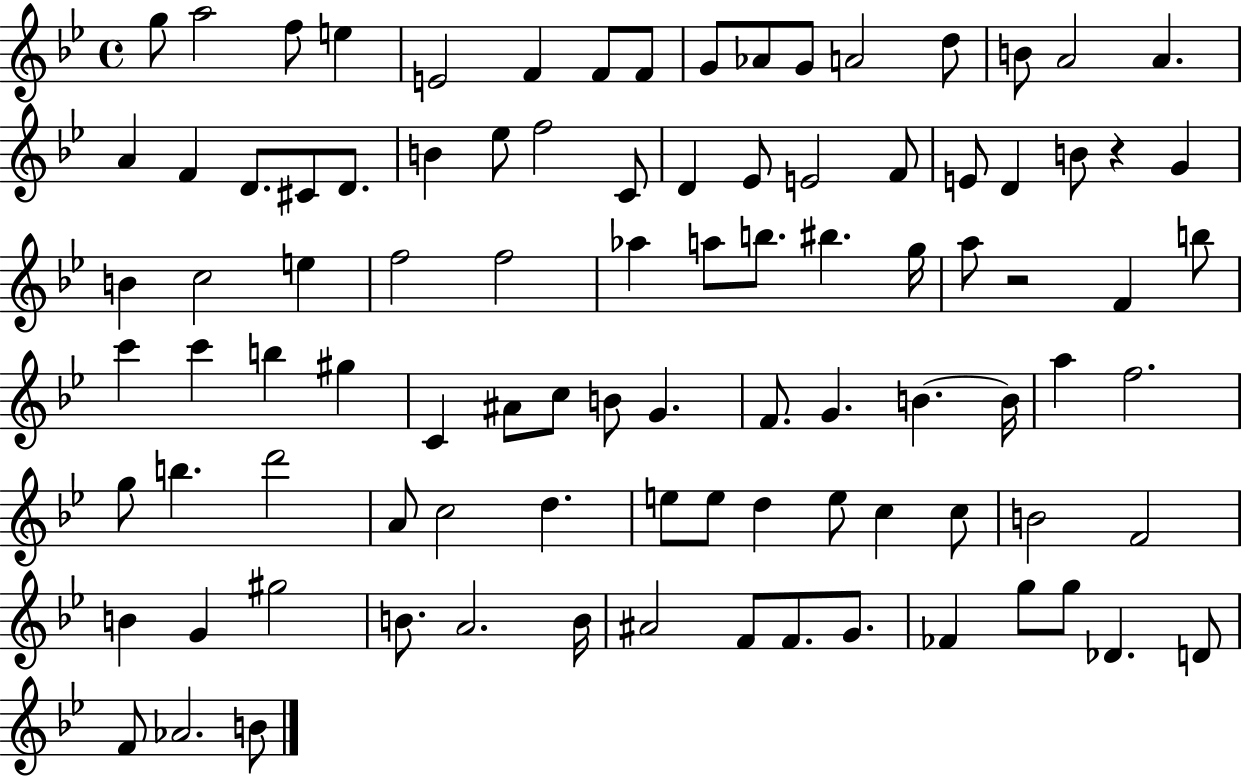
{
  \clef treble
  \time 4/4
  \defaultTimeSignature
  \key bes \major
  g''8 a''2 f''8 e''4 | e'2 f'4 f'8 f'8 | g'8 aes'8 g'8 a'2 d''8 | b'8 a'2 a'4. | \break a'4 f'4 d'8. cis'8 d'8. | b'4 ees''8 f''2 c'8 | d'4 ees'8 e'2 f'8 | e'8 d'4 b'8 r4 g'4 | \break b'4 c''2 e''4 | f''2 f''2 | aes''4 a''8 b''8. bis''4. g''16 | a''8 r2 f'4 b''8 | \break c'''4 c'''4 b''4 gis''4 | c'4 ais'8 c''8 b'8 g'4. | f'8. g'4. b'4.~ b'16 | a''4 f''2. | \break g''8 b''4. d'''2 | a'8 c''2 d''4. | e''8 e''8 d''4 e''8 c''4 c''8 | b'2 f'2 | \break b'4 g'4 gis''2 | b'8. a'2. b'16 | ais'2 f'8 f'8. g'8. | fes'4 g''8 g''8 des'4. d'8 | \break f'8 aes'2. b'8 | \bar "|."
}